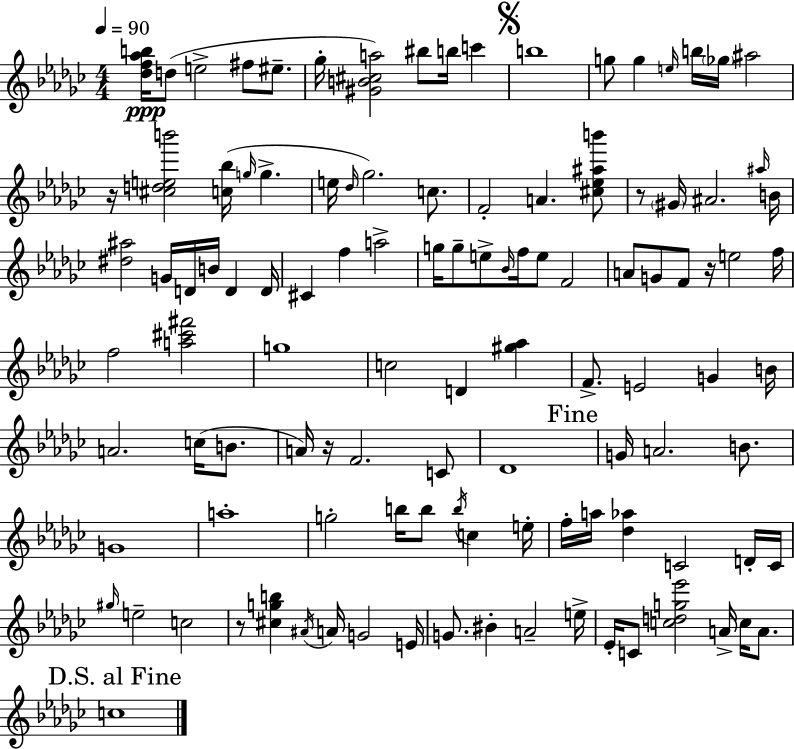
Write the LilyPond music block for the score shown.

{
  \clef treble
  \numericTimeSignature
  \time 4/4
  \key ees \minor
  \tempo 4 = 90
  <des'' f'' aes'' b''>16\ppp d''8( e''2-> fis''8 eis''8.-- | ges''16-. <gis' b' cis'' a''>2) bis''8 b''16 c'''4 | \mark \markup { \musicglyph "scripts.segno" } b''1 | g''8 g''4 \grace { e''16 } b''16 \parenthesize ges''16 ais''2 | \break r16 <cis'' d'' e'' b'''>2 <c'' bes''>16( \grace { g''16 } g''4.-> | e''16 \grace { des''16 } ges''2.) c''8. | f'2-. a'4. <cis'' ees'' ais'' b'''>8 | r8 \parenthesize gis'16 ais'2. \grace { ais''16 } b'16 | \break <dis'' ais''>2 g'16 d'16 b'16 d'4 d'16 | cis'4 f''4 a''2-> | g''16 g''8-- e''8-> \grace { bes'16 } f''16 e''8 f'2 | a'8 g'8 f'8 r16 e''2 f''16 | \break f''2 <a'' cis''' fis'''>2 | g''1 | c''2 d'4 <gis'' aes''>4 | f'8.-> e'2 g'4 b'16 | \break a'2. c''16( b'8. | a'16) r16 f'2. c'8 | des'1 | \once \override Score.RehearsalMark.break-visibility = #begin-of-line-invisible \once \override Score.RehearsalMark.self-alignment-X = #RIGHT \mark "Fine" g'16 a'2. b'8. | \break g'1 | a''1-. | g''2-. b''16 b''8 \acciaccatura { b''16 } c''4 e''16-. | f''16-. a''16 <des'' aes''>4 c'2 d'16-. c'16 | \break \grace { gis''16 } e''2-- c''2 | r8 <cis'' g'' b''>4 \acciaccatura { ais'16 } a'16 g'2 e'16 | g'8. bis'4-. a'2-- e''16-> | ees'16-. c'8 <c'' d'' g'' ees'''>2 a'16-> c''16 a'8. | \break c''1 | \once \override Score.RehearsalMark.break-visibility = #begin-of-line-invisible \once \override Score.RehearsalMark.self-alignment-X = #RIGHT \mark "D.S. al Fine" \bar "|."
}